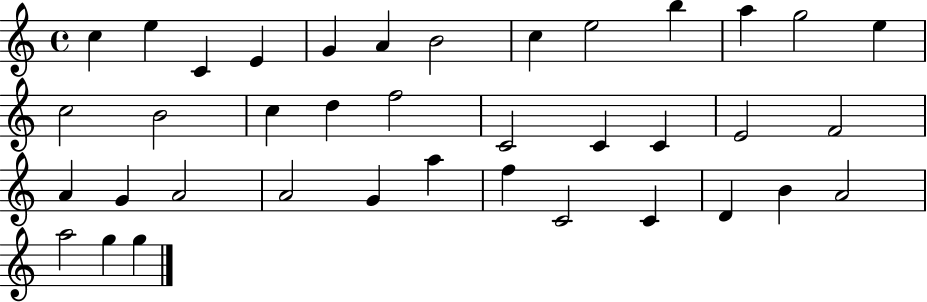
X:1
T:
M:C
L:1/8
K:C
c2 e2 C2 E2 | G2 A2 B4 | c2 e4 b2 | a2 g4 e2 |
c4 B4 | c2 d2 f4 | C4 C2 C2 | E4 F4 |
A2 G2 A4 | A4 G2 a2 | f2 C4 C2 | D2 B2 A4 |
a4 g2 g2 |]